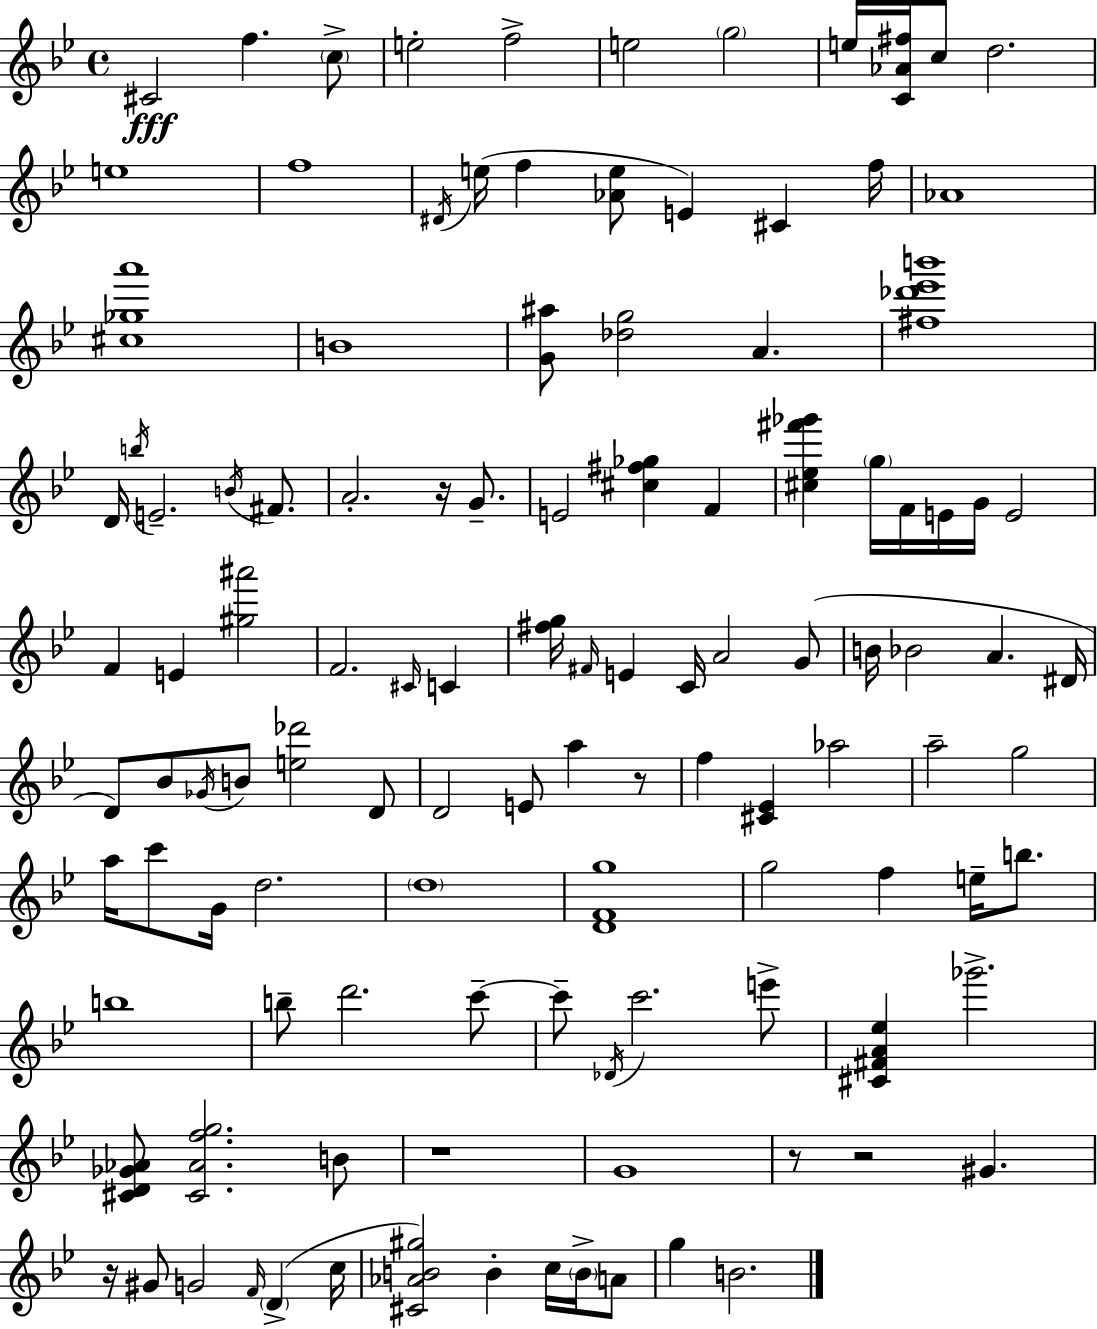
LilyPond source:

{
  \clef treble
  \time 4/4
  \defaultTimeSignature
  \key g \minor
  cis'2\fff f''4. \parenthesize c''8-> | e''2-. f''2-> | e''2 \parenthesize g''2 | e''16 <c' aes' fis''>16 c''8 d''2. | \break e''1 | f''1 | \acciaccatura { dis'16 }( e''16 f''4 <aes' e''>8 e'4) cis'4 f''16 | aes'1 | \break <cis'' ges'' a'''>1 | b'1 | <g' ais''>8 <des'' g''>2 a'4. | <fis'' des''' ees''' b'''>1 | \break d'16 \acciaccatura { b''16 } e'2.-- \acciaccatura { b'16 } fis'8. | a'2.-. r16 g'8.-- | e'2 <cis'' fis'' ges''>4 f'4 | <cis'' ees'' fis''' ges'''>4 \parenthesize g''16 f'16 e'16 g'16 e'2 | \break f'4 e'4 <gis'' ais'''>2 | f'2. \grace { cis'16 } c'4 | <fis'' g''>16 \grace { fis'16 } e'4 c'16 a'2 g'8( | b'16 bes'2 a'4. dis'16 | \break d'8) bes'8 \acciaccatura { ges'16 } b'8 <e'' des'''>2 d'8 | d'2 e'8 a''4 r8 | f''4 <cis' ees'>4 aes''2 | a''2-- g''2 | \break a''16 c'''8 g'16 d''2. | \parenthesize d''1 | <d' f' g''>1 | g''2 f''4 e''16-- b''8. | \break b''1 | b''8-- d'''2. c'''8--~ | c'''8-- \acciaccatura { des'16 } c'''2. e'''8-> | <cis' fis' a' ees''>4 ges'''2.-> | \break <cis' d' ges' aes'>8 <cis' aes' f'' g''>2. b'8 | r1 | g'1 | r8 r2 gis'4. | \break r16 gis'8 g'2 \grace { f'16 } \parenthesize d'4->( c''16 | <cis' aes' b' gis''>2) b'4-. c''16 \parenthesize b'16-> a'8 | g''4 b'2. | \bar "|."
}